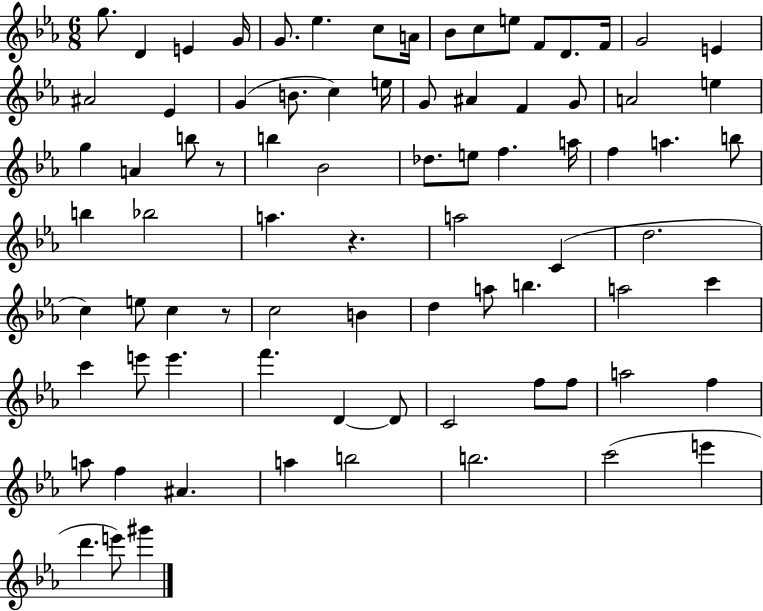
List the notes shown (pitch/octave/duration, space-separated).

G5/e. D4/q E4/q G4/s G4/e. Eb5/q. C5/e A4/s Bb4/e C5/e E5/e F4/e D4/e. F4/s G4/h E4/q A#4/h Eb4/q G4/q B4/e. C5/q E5/s G4/e A#4/q F4/q G4/e A4/h E5/q G5/q A4/q B5/e R/e B5/q Bb4/h Db5/e. E5/e F5/q. A5/s F5/q A5/q. B5/e B5/q Bb5/h A5/q. R/q. A5/h C4/q D5/h. C5/q E5/e C5/q R/e C5/h B4/q D5/q A5/e B5/q. A5/h C6/q C6/q E6/e E6/q. F6/q. D4/q D4/e C4/h F5/e F5/e A5/h F5/q A5/e F5/q A#4/q. A5/q B5/h B5/h. C6/h E6/q D6/q. E6/e G#6/q